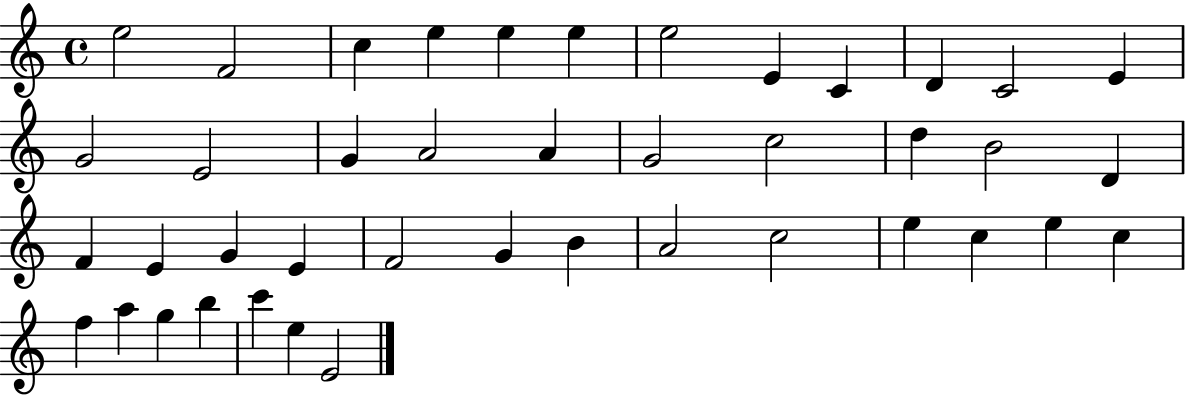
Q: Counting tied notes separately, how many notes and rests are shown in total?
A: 42